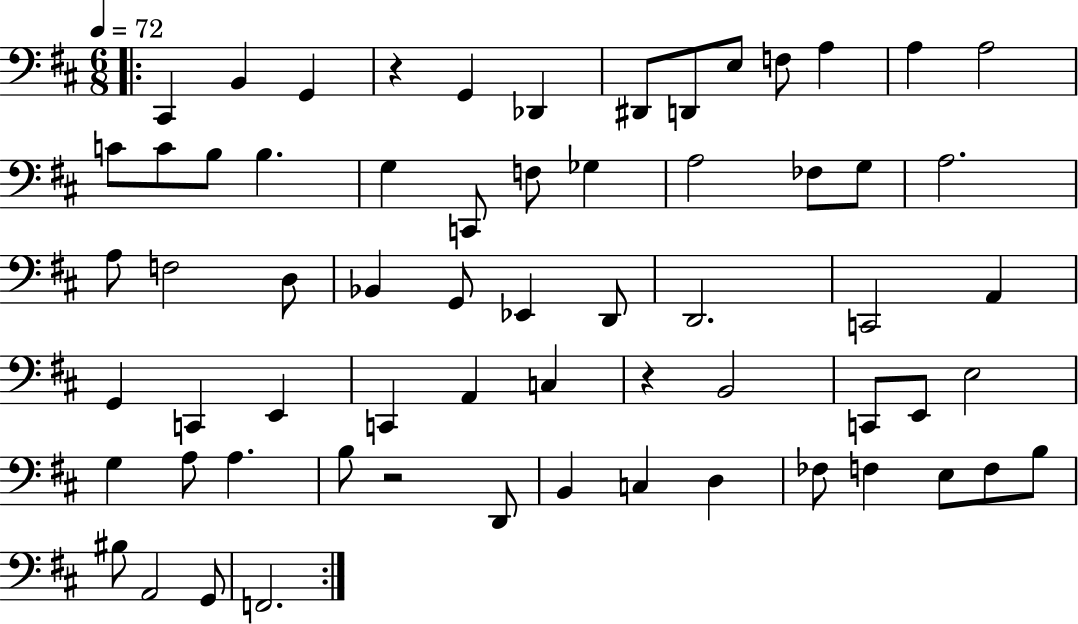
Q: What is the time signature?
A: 6/8